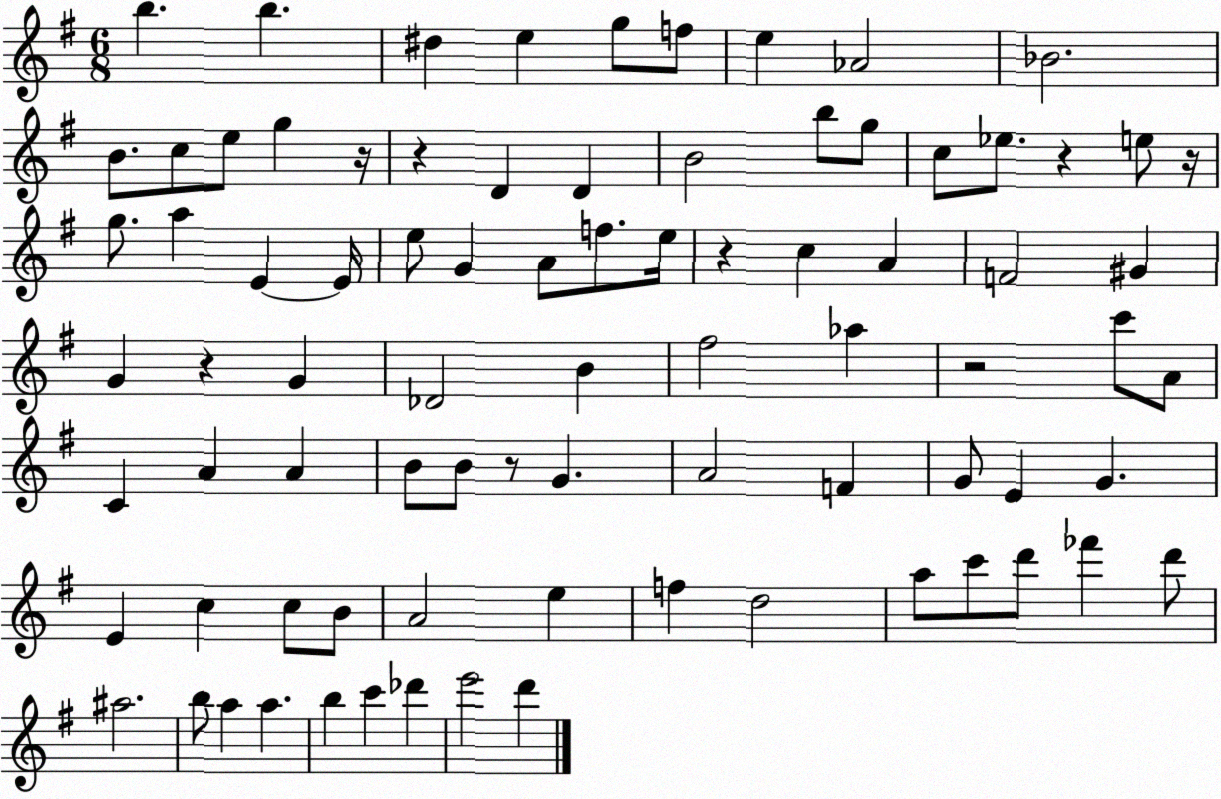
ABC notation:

X:1
T:
M:6/8
L:1/8
K:G
b3 b3 | ^d2 e2 g =f | e2 _A4 | _B6 |
B3/2 c e g2 z/2 | z2 D2 D2 | B4 b g | c _e3/2 z2 =e z/2 |
g3/2 a2 E2- E/2 | e G2 A =f3/2 e/2 | z2 c2 A2 | =F4 ^G2 |
G2 z2 G2 | _D4 B2 | f4 _a2 | z4 c' A |
C2 A2 A2 | B B z G3 | A4 =F2 | G E2 G3 |
E2 c2 c B | A4 e2 | =f2 d4 | a c' d' _f'2 d' |
^a6 | b a2 a3 | b2 c'2 _d'2 | e'4 d'2 |]